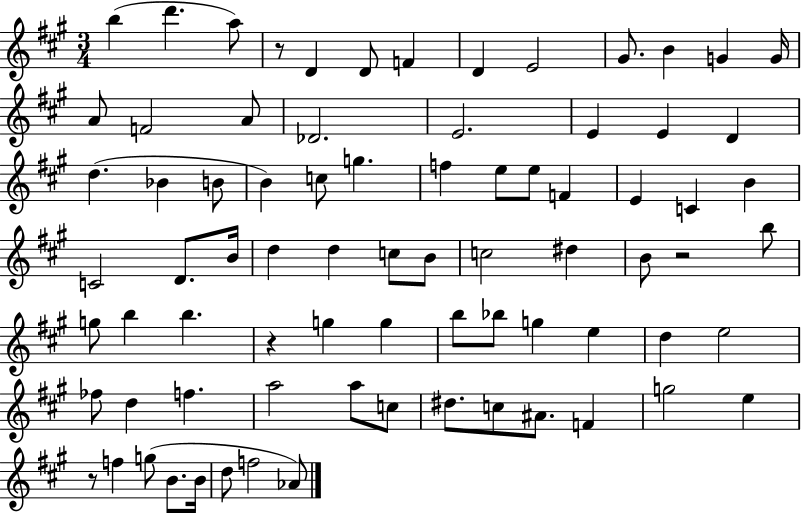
{
  \clef treble
  \numericTimeSignature
  \time 3/4
  \key a \major
  b''4( d'''4. a''8) | r8 d'4 d'8 f'4 | d'4 e'2 | gis'8. b'4 g'4 g'16 | \break a'8 f'2 a'8 | des'2. | e'2. | e'4 e'4 d'4 | \break d''4.( bes'4 b'8 | b'4) c''8 g''4. | f''4 e''8 e''8 f'4 | e'4 c'4 b'4 | \break c'2 d'8. b'16 | d''4 d''4 c''8 b'8 | c''2 dis''4 | b'8 r2 b''8 | \break g''8 b''4 b''4. | r4 g''4 g''4 | b''8 bes''8 g''4 e''4 | d''4 e''2 | \break fes''8 d''4 f''4. | a''2 a''8 c''8 | dis''8. c''8 ais'8. f'4 | g''2 e''4 | \break r8 f''4 g''8( b'8. b'16 | d''8 f''2 aes'8) | \bar "|."
}